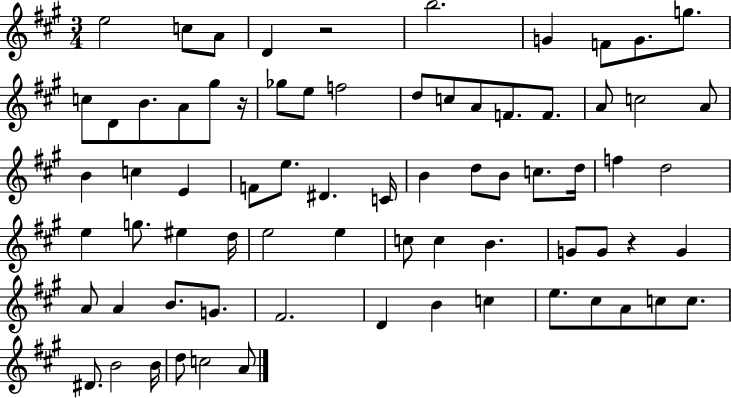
X:1
T:
M:3/4
L:1/8
K:A
e4 =c A | D2 z4 | b6 | =G2 =F =G3/2 =g3/2 |
=c D B3/2 A g z/2 | _g e =f4 | d =c A =F3/2 =F3/2 | A =c4 A |
B2 =c2 E2 | =F e3/2 ^D3 =C/2 | B2 d B =c3/2 d/2 | =f2 d4 |
e2 =g3/2 ^e2 d/2 | e4 e2 | =c =c2 B3 | =G =G z2 =G2 |
A A2 B3/2 =G3/2 | F6 | D2 B2 =c2 | e3/2 c A =c =c3/2 |
^D3/2 B4 B/2 | d =c4 A |]